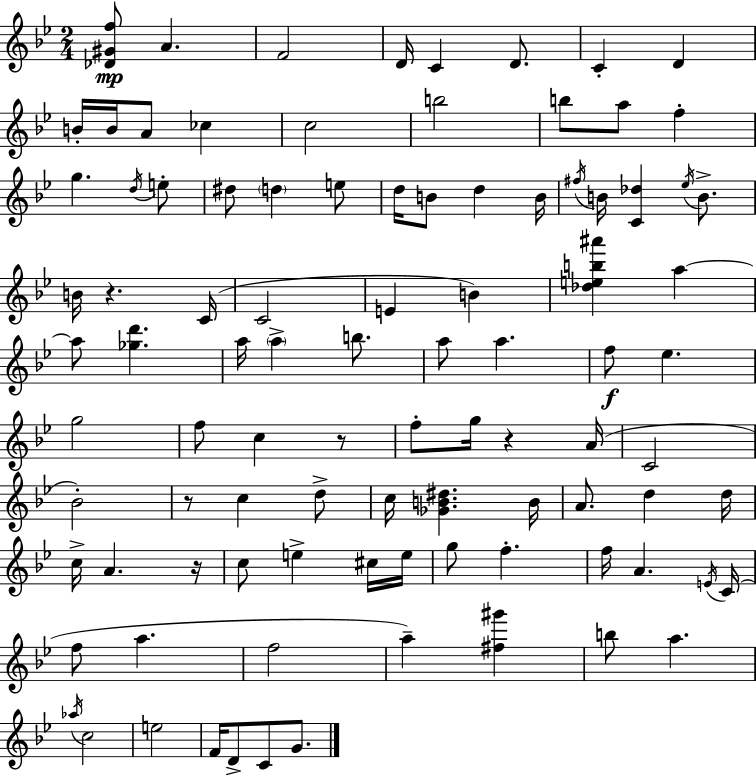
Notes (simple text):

[Db4,G#4,F5]/e A4/q. F4/h D4/s C4/q D4/e. C4/q D4/q B4/s B4/s A4/e Cb5/q C5/h B5/h B5/e A5/e F5/q G5/q. {D5/s} E5/e D#5/e D5/q E5/e D5/s B4/e D5/q B4/s {F#5/s} B4/s [C4,Db5]/q {Eb5/s} B4/e. B4/s R/q. C4/s C4/h E4/q B4/q [Db5,E5,B5,A#6]/q A5/q A5/e [Gb5,D6]/q. A5/s A5/q B5/e. A5/e A5/q. F5/e Eb5/q. G5/h F5/e C5/q R/e F5/e G5/s R/q A4/s C4/h Bb4/h R/e C5/q D5/e C5/s [Gb4,B4,D#5]/q. B4/s A4/e. D5/q D5/s C5/s A4/q. R/s C5/e E5/q C#5/s E5/s G5/e F5/q. F5/s A4/q. {E4/s} C4/s F5/e A5/q. F5/h A5/q [F#5,G#6]/q B5/e A5/q. {Ab5/s} C5/h E5/h F4/s D4/e C4/e G4/e.